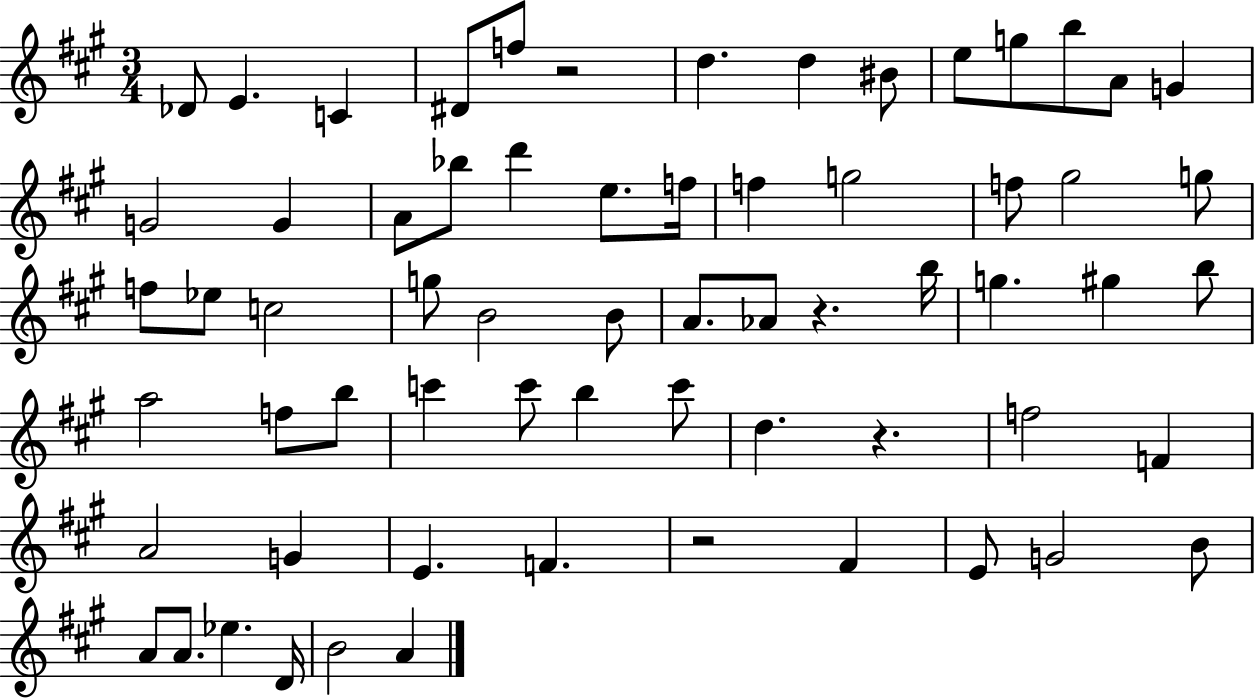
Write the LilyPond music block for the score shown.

{
  \clef treble
  \numericTimeSignature
  \time 3/4
  \key a \major
  des'8 e'4. c'4 | dis'8 f''8 r2 | d''4. d''4 bis'8 | e''8 g''8 b''8 a'8 g'4 | \break g'2 g'4 | a'8 bes''8 d'''4 e''8. f''16 | f''4 g''2 | f''8 gis''2 g''8 | \break f''8 ees''8 c''2 | g''8 b'2 b'8 | a'8. aes'8 r4. b''16 | g''4. gis''4 b''8 | \break a''2 f''8 b''8 | c'''4 c'''8 b''4 c'''8 | d''4. r4. | f''2 f'4 | \break a'2 g'4 | e'4. f'4. | r2 fis'4 | e'8 g'2 b'8 | \break a'8 a'8. ees''4. d'16 | b'2 a'4 | \bar "|."
}